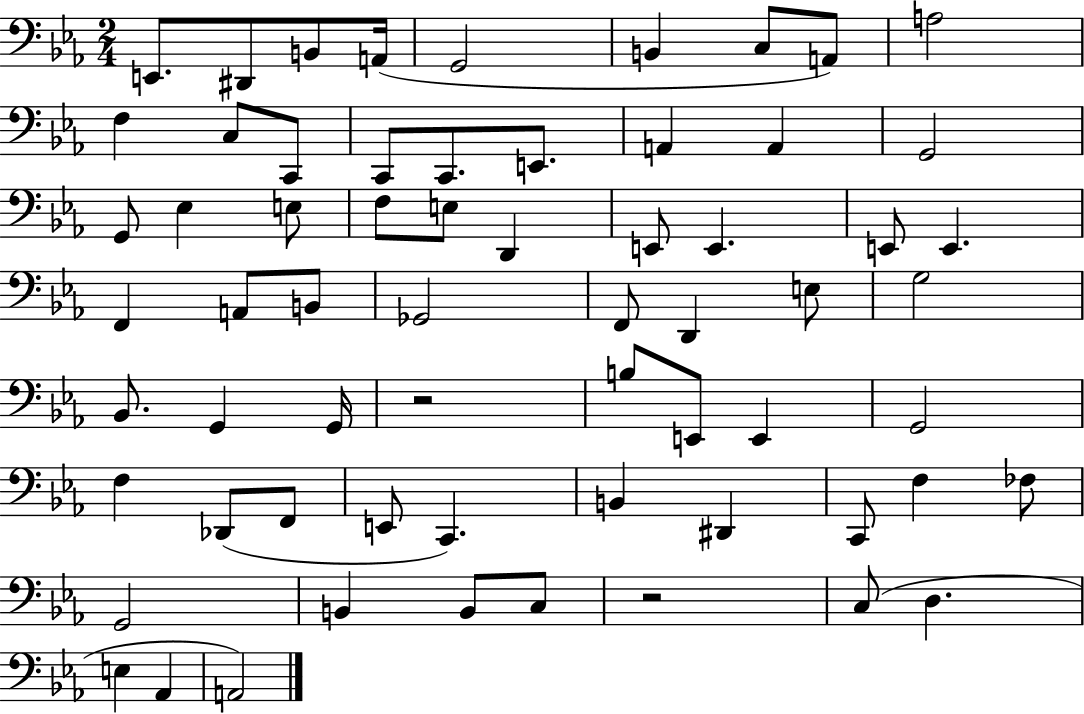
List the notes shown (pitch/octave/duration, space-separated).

E2/e. D#2/e B2/e A2/s G2/h B2/q C3/e A2/e A3/h F3/q C3/e C2/e C2/e C2/e. E2/e. A2/q A2/q G2/h G2/e Eb3/q E3/e F3/e E3/e D2/q E2/e E2/q. E2/e E2/q. F2/q A2/e B2/e Gb2/h F2/e D2/q E3/e G3/h Bb2/e. G2/q G2/s R/h B3/e E2/e E2/q G2/h F3/q Db2/e F2/e E2/e C2/q. B2/q D#2/q C2/e F3/q Fb3/e G2/h B2/q B2/e C3/e R/h C3/e D3/q. E3/q Ab2/q A2/h